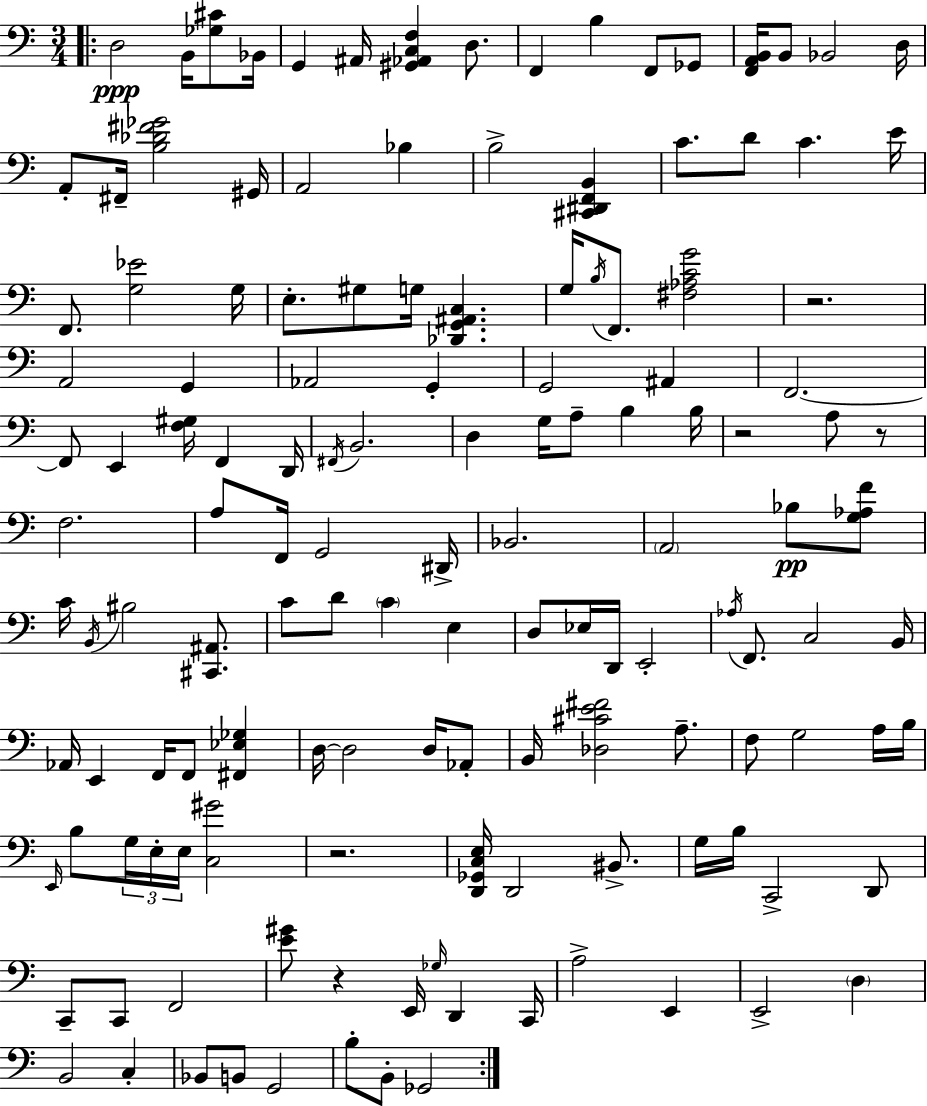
{
  \clef bass
  \numericTimeSignature
  \time 3/4
  \key a \minor
  \repeat volta 2 { \bar ".|:" d2\ppp b,16 <ges cis'>8 bes,16 | g,4 ais,16 <gis, aes, c f>4 d8. | f,4 b4 f,8 ges,8 | <f, a, b,>16 b,8 bes,2 d16 | \break a,8-. fis,16-- <b des' fis' ges'>2 gis,16 | a,2 bes4 | b2-> <cis, dis, f, b,>4 | c'8. d'8 c'4. e'16 | \break f,8. <g ees'>2 g16 | e8.-. gis8 g16 <des, g, ais, c>4. | g16 \acciaccatura { b16 } f,8. <fis aes c' g'>2 | r2. | \break a,2 g,4 | aes,2 g,4-. | g,2 ais,4 | f,2.~ | \break f,8 e,4 <f gis>16 f,4 d,16 | \acciaccatura { fis,16 } b,2. | d4 g16 a8-- b4 b16 | r2 a8 r8 | \break f2. | a8 f,16 g,2 dis,16-> | bes,2. | \parenthesize a,2 bes8\pp <g aes f'>8 | \break c'16 \acciaccatura { b,16 } bis2 <cis, ais,>8. | c'8 d'8 \parenthesize c'4 e4 | d8 ees16 d,16 e,2-. | \acciaccatura { aes16 } f,8. c2 b,16 | \break aes,16 e,4 f,16 f,8 <fis, ees ges>4 | d16~ d2 d16 aes,8-. | b,16 <des cis' e' fis'>2 a8.-- | f8 g2 a16 b16 | \break \grace { e,16 } b8 \tuplet 3/2 { g16 e16-. e16 } <c gis'>2 | r2. | <d, ges, c e>16 d,2 bis,8.-> | g16 b16 c,2-> d,8 | \break c,8-- c,8 f,2 | <e' gis'>8 r4 e,16 \grace { ges16 } d,4 c,16 | a2-> e,4 | e,2-> \parenthesize d4 | \break b,2 c4-. | bes,8 b,8 g,2 | b8-. b,8-. ges,2 | }
}